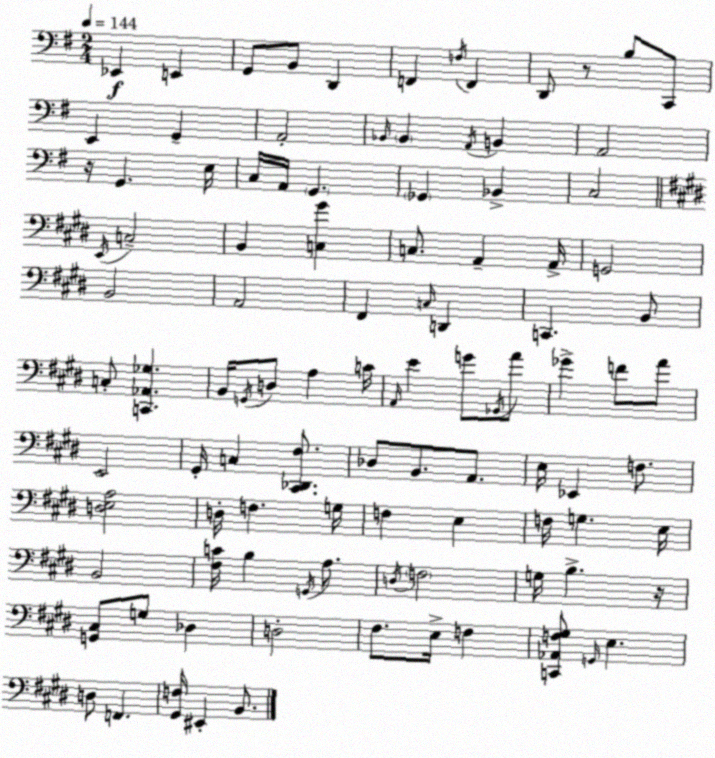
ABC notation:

X:1
T:
M:2/4
L:1/8
Q:1/4=144
K:Em clef=bass
!f!_E,,2 =E,,2 | G,, B,, D,,2 | =F,,2 {/=F,/2} =F,,2 | D,, z B, C,, |
E,,2 !tenuto!G,,2 | .A,,4 | {_B,,/2} _B,,2 {/A,,/2} =B,,2 | A,,4 |
z/2 G,,3 E,/2 | C,/2 A,,/2 G,,3 | _G,,2 !accent!_B,,2 | C,4 ||
K:E clef=bass
{/E,,/2} !tenuto!=C,4 | B,,2 [=C,G]2 | =C,3/2 !tenuto!A,,2 !accent!A,,/2 | =G,,4 |
B,,4 | A,,4 | F,,2 {=C,/2} =D,,2 | =C,,3 B,, |
.=C, [=C,,_A,,_G,]3 | B,,/2 {/=G,,/2} =D, A,2 =C/2 | {A,,/2} E2 =G {/_G,,/2} A | !accent!_G2 =F A |
E,,4 | .G,,/2 =C,2 [^C,,_D,,F,]3/2 | _D, B,,3/2 A,,3/2 | E,/2 _E,,2 =F,3/2 |
[=D,E,A,]4 | .=D,/2 =F,3 =G,/2 | =F,2 E,2 | =F,/2 =G,3 E,/2 |
B,,4 | [F,=C]/2 B,2 {/=G,,/2} A,3/2 | {/=D,/2} =F,4 | =G,/2 !accent!B,3 z/2 |
[=G,,C,] =G, _D,2 | .=D,4 | F,3/2 !accent!E,/2 =F,2 | [=C,,_A,,=F,G,] {=G,,/2} E,3 |
=D, =F,,3 | [G,,=F,]/2 .^E,,2 B,,3/2 |]